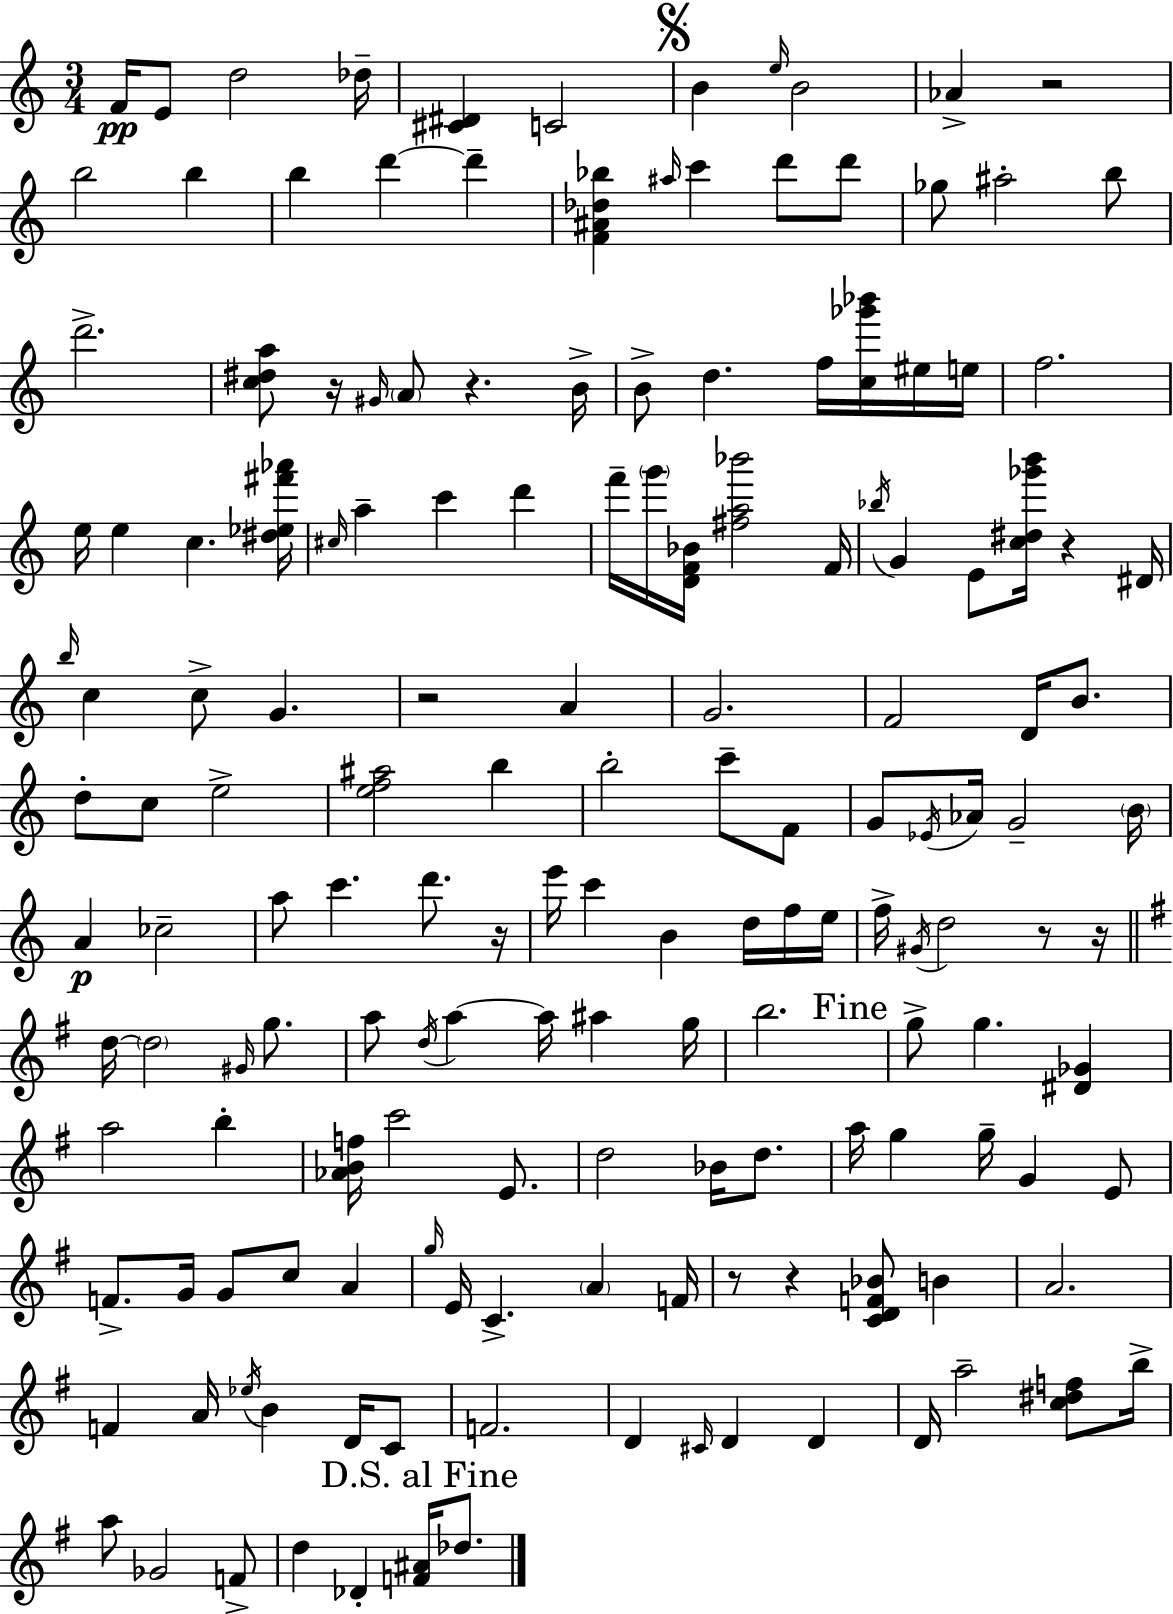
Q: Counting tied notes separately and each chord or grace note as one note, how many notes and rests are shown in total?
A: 161